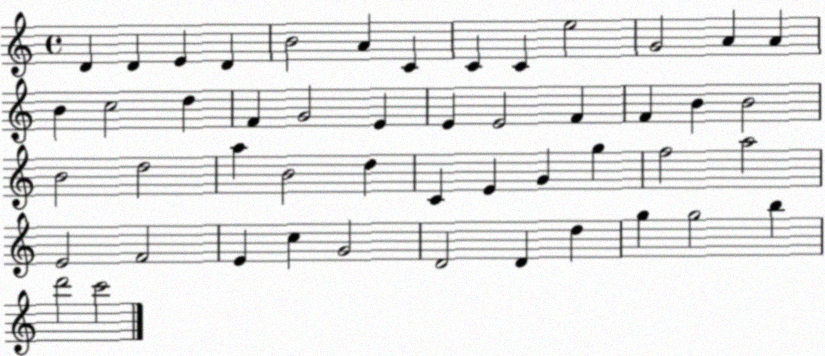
X:1
T:
M:C
L:1/8
K:C
D2 D2 E2 D2 | B4 A2 C2 | C2 C2 e4 | G4 A2 A2 |
B2 c4 d2 | F2 G4 E2 | E2 E4 F2 | F2 B2 B4 |
B4 d4 | a2 B4 d2 | C2 E2 G2 g2 | f4 a4 |
E4 F4 | E2 c2 G4 | D4 D2 d2 | g2 g4 b2 |
d'4 c'4 |]